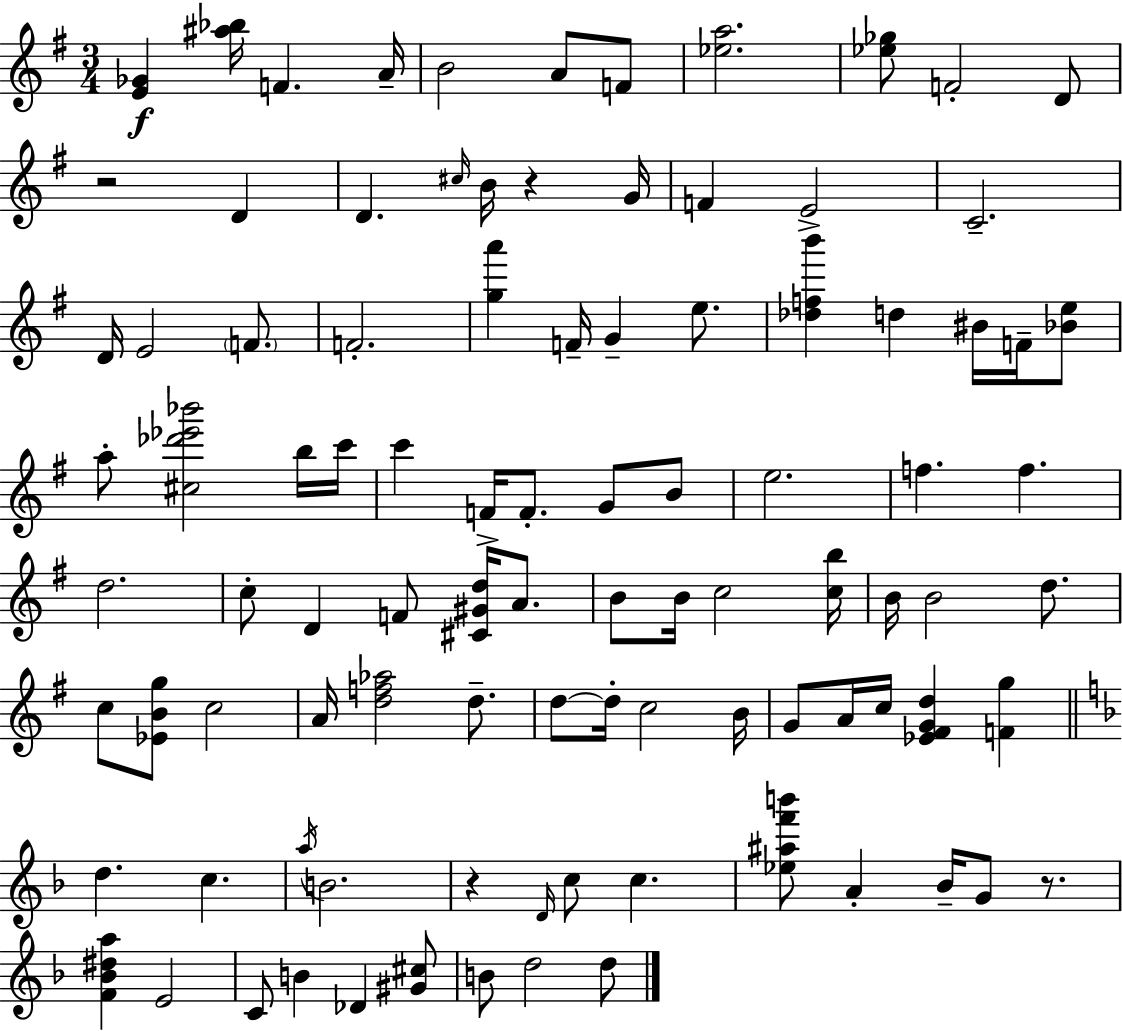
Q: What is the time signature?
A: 3/4